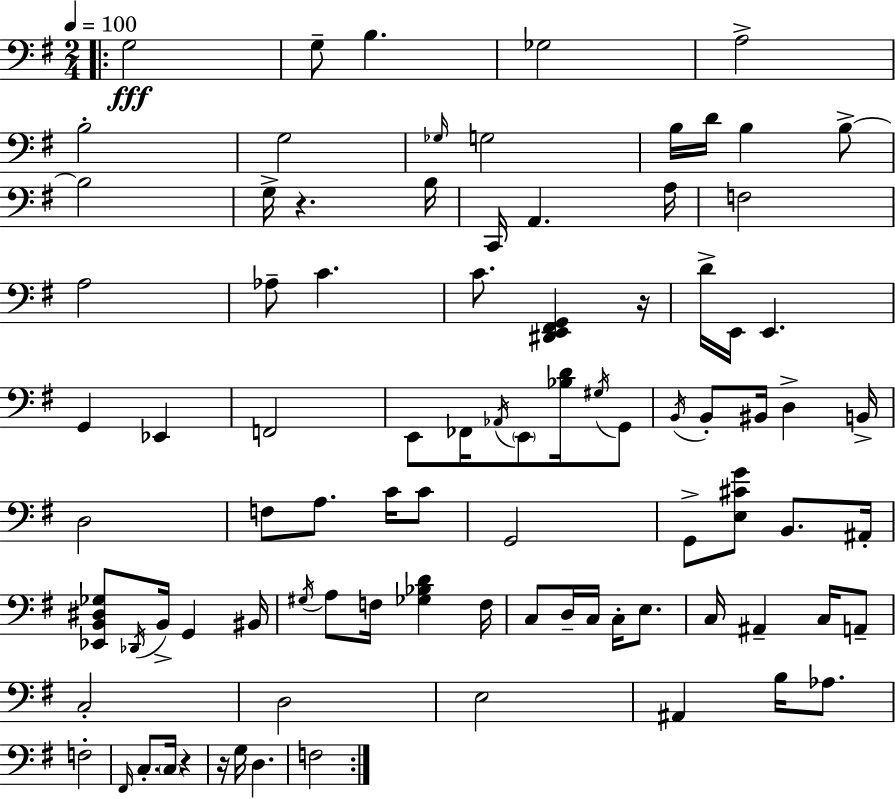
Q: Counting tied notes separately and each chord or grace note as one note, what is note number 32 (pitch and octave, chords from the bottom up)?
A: E2